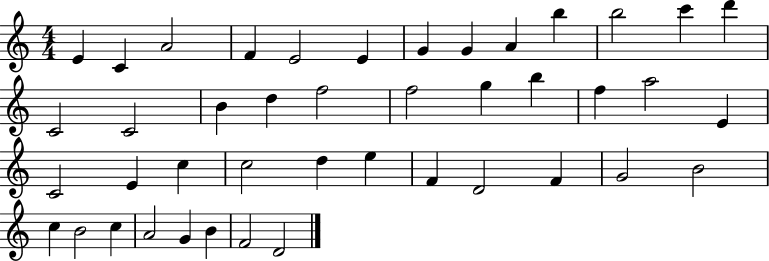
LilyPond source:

{
  \clef treble
  \numericTimeSignature
  \time 4/4
  \key c \major
  e'4 c'4 a'2 | f'4 e'2 e'4 | g'4 g'4 a'4 b''4 | b''2 c'''4 d'''4 | \break c'2 c'2 | b'4 d''4 f''2 | f''2 g''4 b''4 | f''4 a''2 e'4 | \break c'2 e'4 c''4 | c''2 d''4 e''4 | f'4 d'2 f'4 | g'2 b'2 | \break c''4 b'2 c''4 | a'2 g'4 b'4 | f'2 d'2 | \bar "|."
}